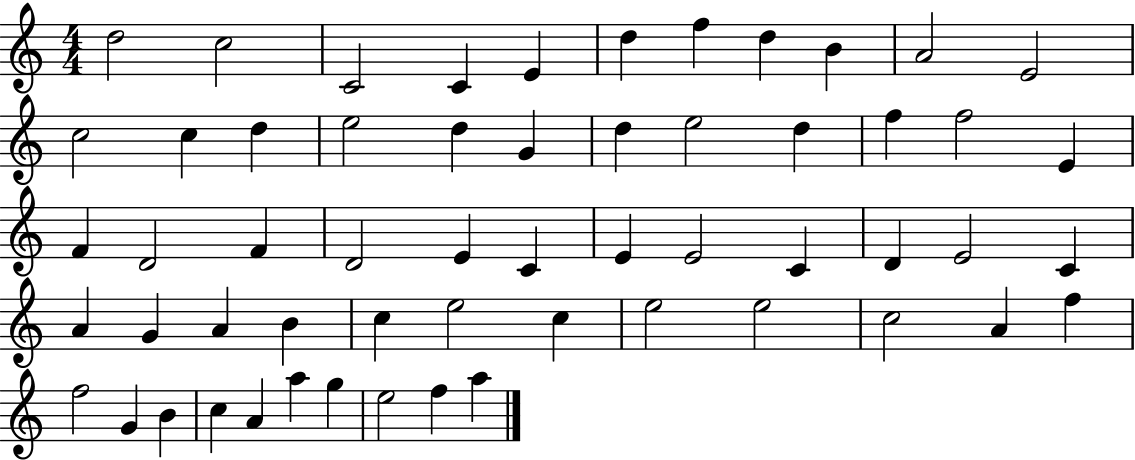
X:1
T:
M:4/4
L:1/8
K:C
d4 c4 | C4 C2 E2 | d2 f2 d2 B2 | A4 E4 |
c4 c2 d2 | e4 d2 G2 | d2 e4 d2 | f2 f4 E2 |
F2 D4 F2 | D4 E2 C2 | E2 E4 C2 | D2 E4 C2 |
A2 G2 A2 B2 | c2 e4 c2 | e4 e4 | c4 A2 f2 |
f4 G2 B2 | c2 A2 a2 g2 | e4 f2 a2 |]